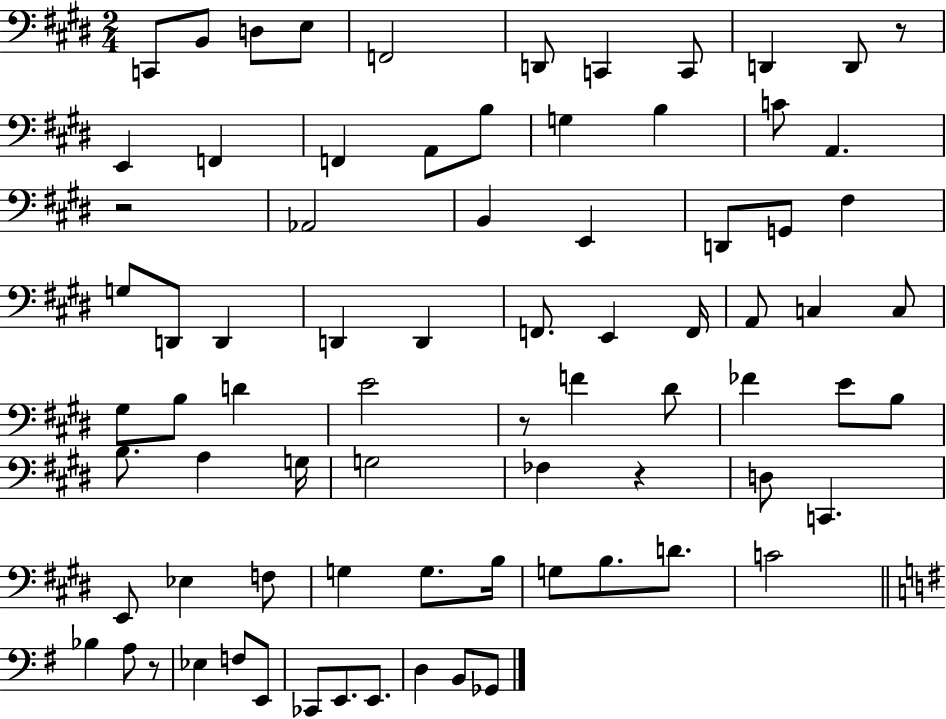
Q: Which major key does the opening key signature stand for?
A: E major